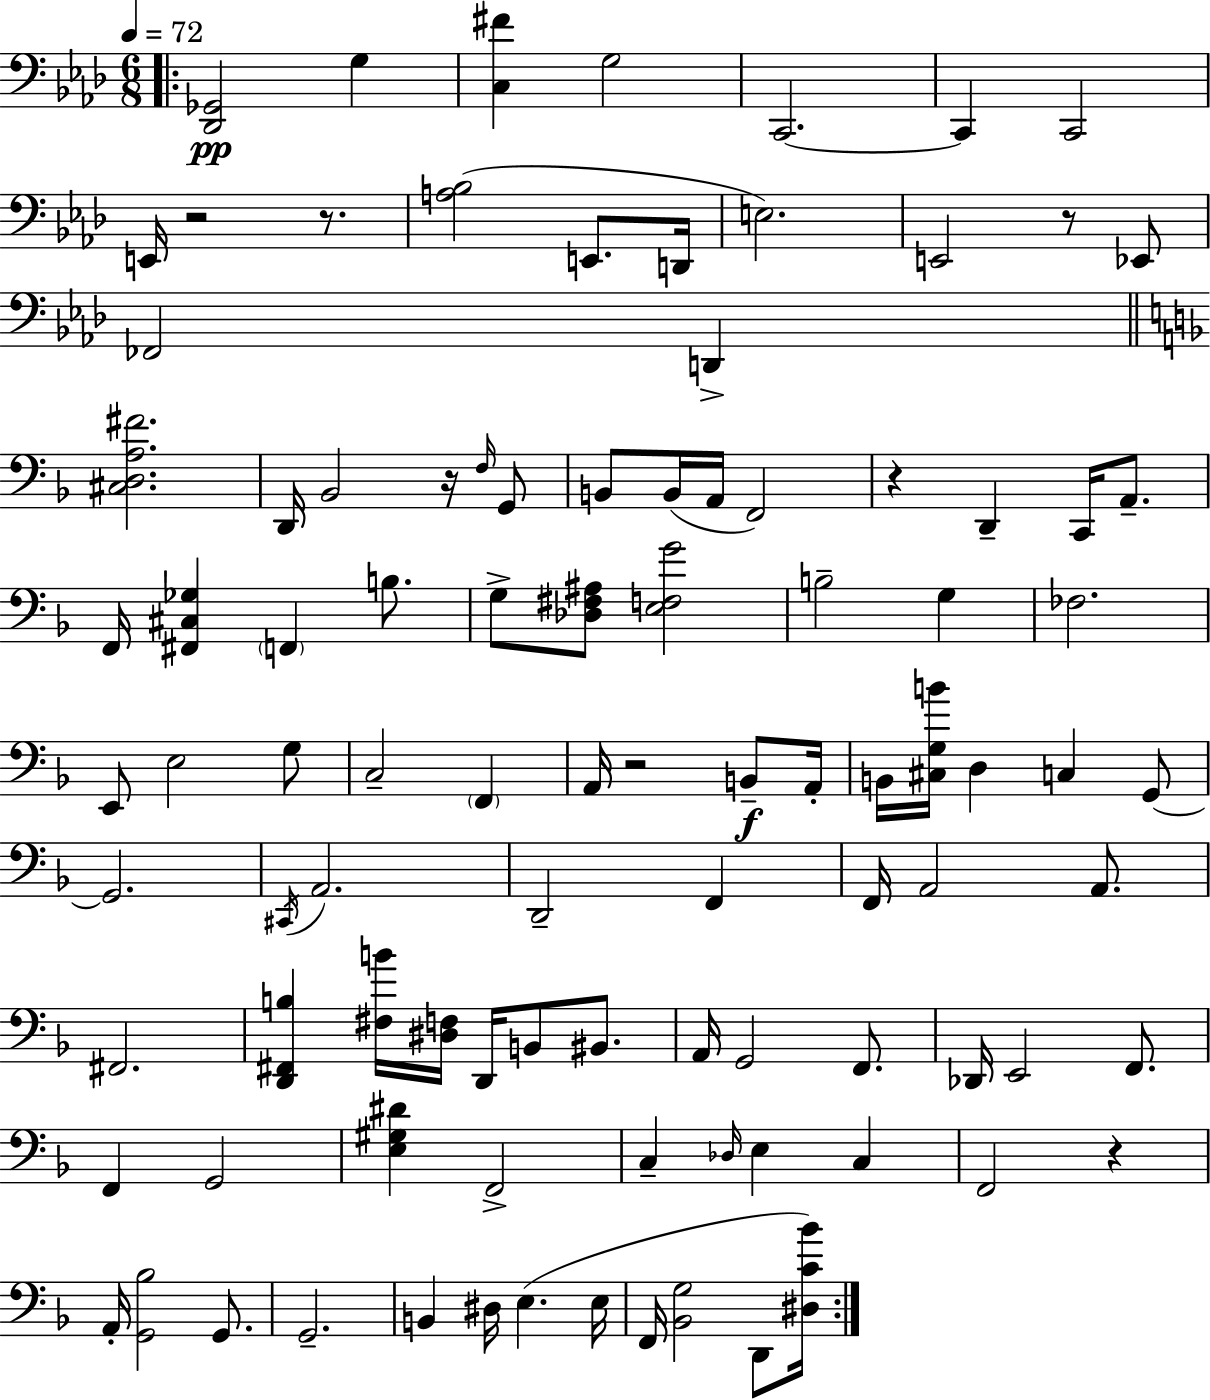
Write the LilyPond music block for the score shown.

{
  \clef bass
  \numericTimeSignature
  \time 6/8
  \key f \minor
  \tempo 4 = 72
  \repeat volta 2 { \bar ".|:" <des, ges,>2\pp g4 | <c fis'>4 g2 | c,2.~ | c,4 c,2 | \break e,16 r2 r8. | <a bes>2( e,8. d,16 | e2.) | e,2 r8 ees,8 | \break fes,2 d,4-> | \bar "||" \break \key f \major <cis d a fis'>2. | d,16 bes,2 r16 \grace { f16 } g,8 | b,8 b,16( a,16 f,2) | r4 d,4-- c,16 a,8.-- | \break f,16 <fis, cis ges>4 \parenthesize f,4 b8. | g8-> <des fis ais>8 <e f g'>2 | b2-- g4 | fes2. | \break e,8 e2 g8 | c2-- \parenthesize f,4 | a,16 r2 b,8--\f a,16-. | b,16 <cis g b'>16 d4 c4 g,8~ | \break g,2. | \acciaccatura { cis,16 } a,2. | d,2-- f,4 | f,16 a,2 a,8. | \break fis,2. | <d, fis, b>4 <fis b'>16 <dis f>16 d,16 b,8 bis,8. | a,16 g,2 f,8. | des,16 e,2 f,8. | \break f,4 g,2 | <e gis dis'>4 f,2-> | c4-- \grace { des16 } e4 c4 | f,2 r4 | \break a,16-. <g, bes>2 g,8. | g,2.-- | b,4 dis16 e4.( e16 | f,16 <bes, g>2 d,8 <dis c' bes'>16) | \break }
}